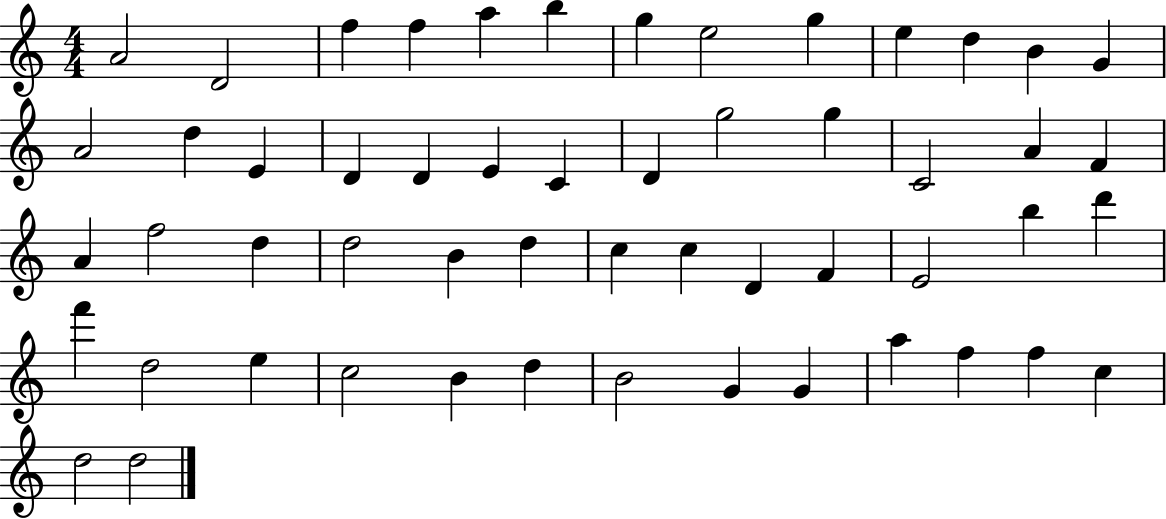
A4/h D4/h F5/q F5/q A5/q B5/q G5/q E5/h G5/q E5/q D5/q B4/q G4/q A4/h D5/q E4/q D4/q D4/q E4/q C4/q D4/q G5/h G5/q C4/h A4/q F4/q A4/q F5/h D5/q D5/h B4/q D5/q C5/q C5/q D4/q F4/q E4/h B5/q D6/q F6/q D5/h E5/q C5/h B4/q D5/q B4/h G4/q G4/q A5/q F5/q F5/q C5/q D5/h D5/h